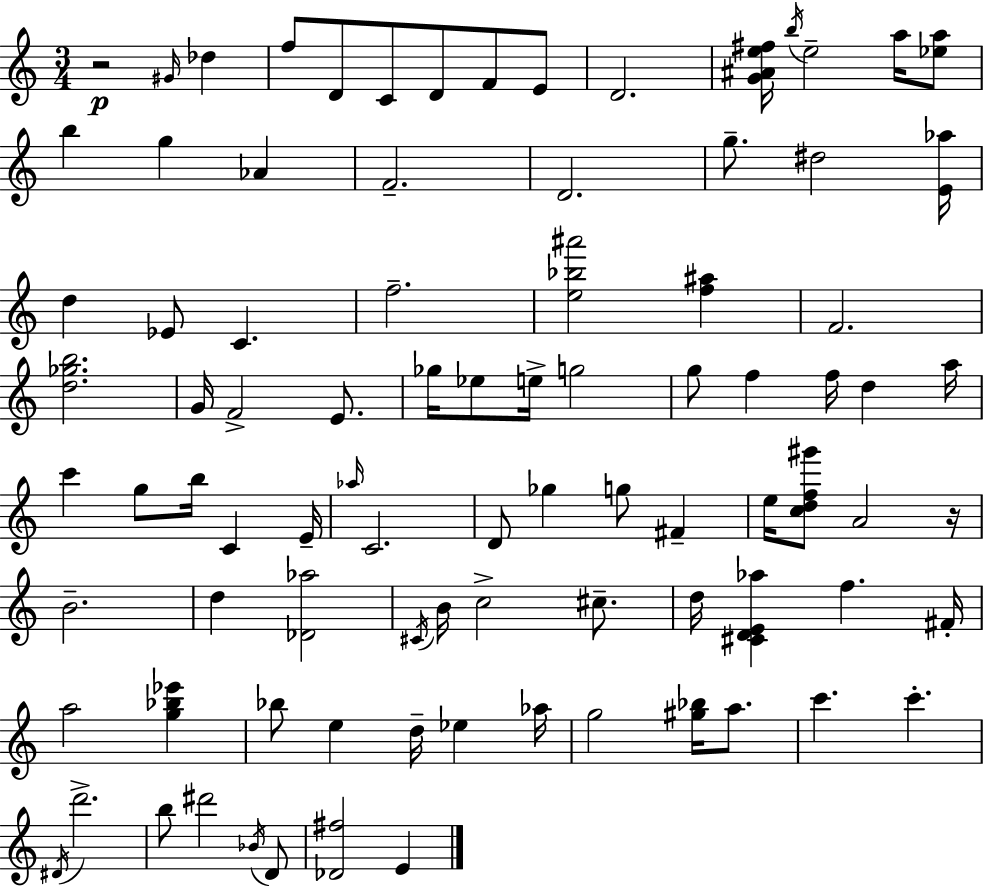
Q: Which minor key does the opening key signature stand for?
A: A minor